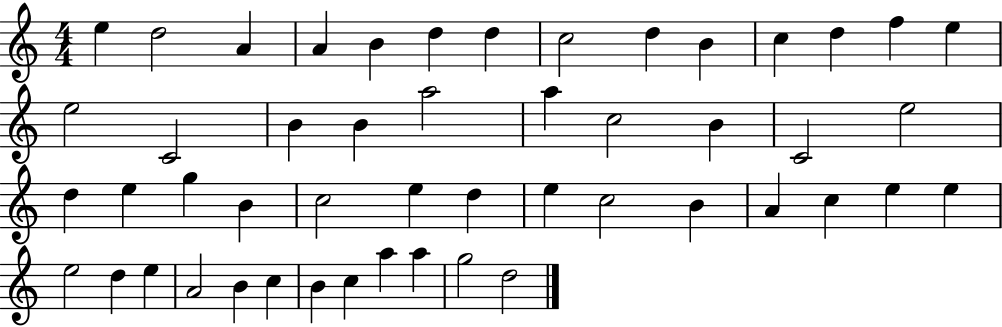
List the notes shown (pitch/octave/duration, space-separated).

E5/q D5/h A4/q A4/q B4/q D5/q D5/q C5/h D5/q B4/q C5/q D5/q F5/q E5/q E5/h C4/h B4/q B4/q A5/h A5/q C5/h B4/q C4/h E5/h D5/q E5/q G5/q B4/q C5/h E5/q D5/q E5/q C5/h B4/q A4/q C5/q E5/q E5/q E5/h D5/q E5/q A4/h B4/q C5/q B4/q C5/q A5/q A5/q G5/h D5/h